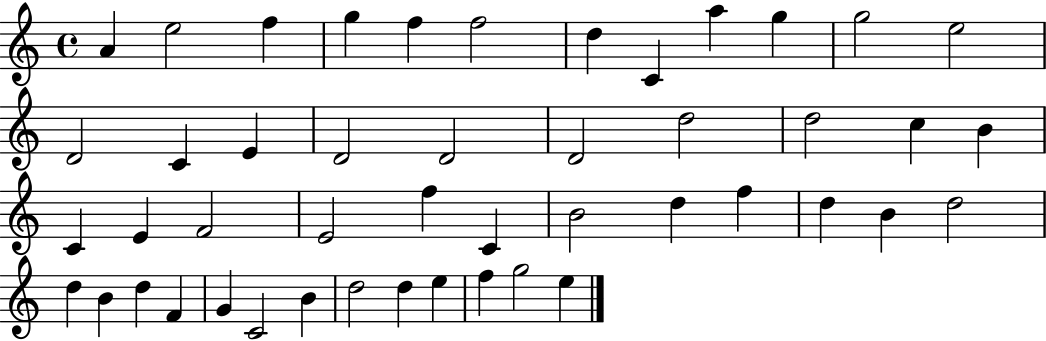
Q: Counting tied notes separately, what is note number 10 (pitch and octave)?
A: G5